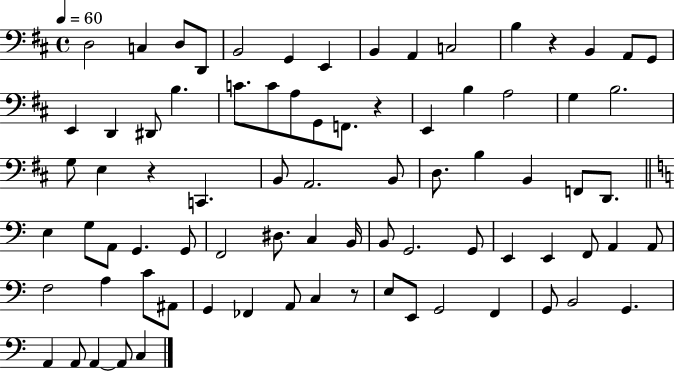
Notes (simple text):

D3/h C3/q D3/e D2/e B2/h G2/q E2/q B2/q A2/q C3/h B3/q R/q B2/q A2/e G2/e E2/q D2/q D#2/e B3/q. C4/e. C4/e A3/e G2/e F2/e. R/q E2/q B3/q A3/h G3/q B3/h. G3/e E3/q R/q C2/q. B2/e A2/h. B2/e D3/e. B3/q B2/q F2/e D2/e. E3/q G3/e A2/e G2/q. G2/e F2/h D#3/e. C3/q B2/s B2/e G2/h. G2/e E2/q E2/q F2/e A2/q A2/e F3/h A3/q C4/e A#2/e G2/q Fb2/q A2/e C3/q R/e E3/e E2/e G2/h F2/q G2/e B2/h G2/q. A2/q A2/e A2/q A2/e C3/q